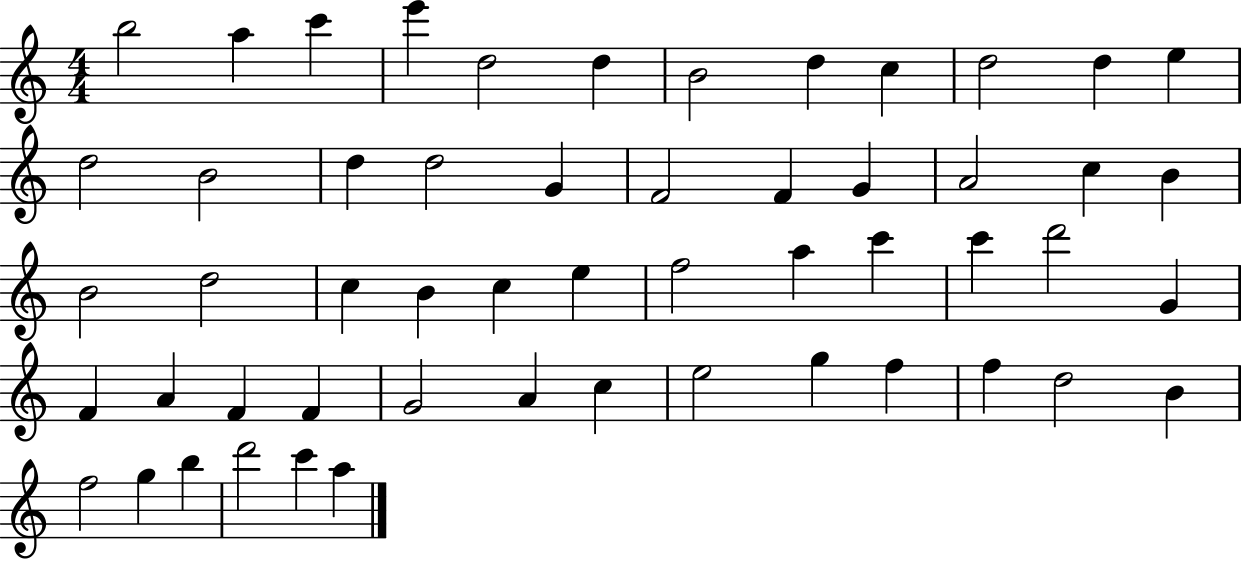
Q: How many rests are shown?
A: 0